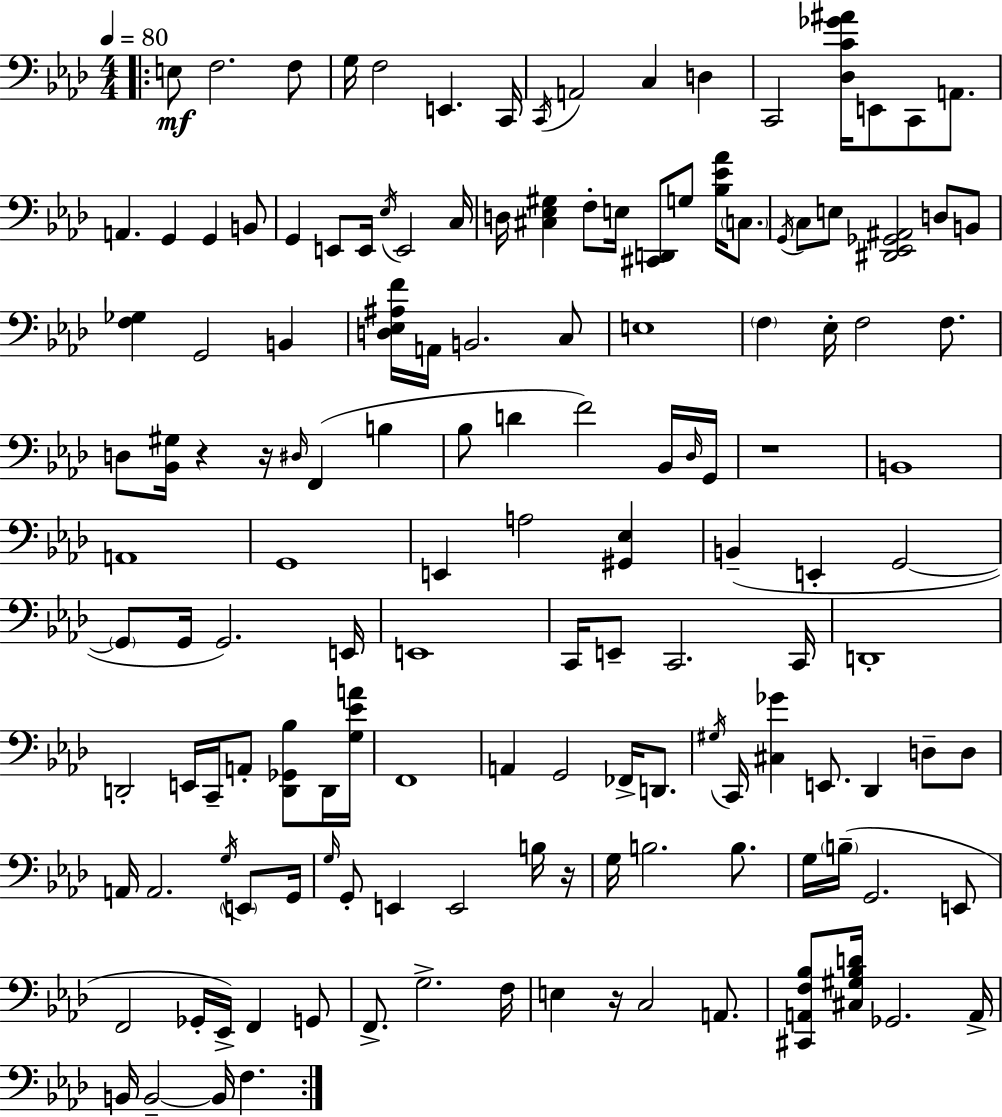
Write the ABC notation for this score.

X:1
T:
M:4/4
L:1/8
Q:1/4=80
K:Fm clef=bass
|: !mf!=E, F,6 F, | G,/2 F,4 =E,,3 C,,/2 | {/C,,/2} =A,,4 C,2 =D,2 | C,,4 [D,C_G^A]/2 =E,, C,, =A,,3/2 |
=A,,3 G,,2 G,,2 =B,, | G,,2 =E,, =E,,/2 {/_E,/2} =E,,4 C,/2 | =D,/2 [^C,E,^G,]2 .F, =E,/2 [^C,,=D,,] =G, [B,_EA]/2 =C,3/2 | {/G,,/2} C, =E, [^D,,_E,,_G,,^A,,]4 =D, =B,, |
[F,_G,]2 =G,,4 =B,,2 | [=D,E,^A,F]/2 =A,,/2 =B,,6 C, | =E,8 | F,2 .E,/2 F,4 F,3/2 |
=D, [B,,^G,]/2 z2 z/2 {^D,/2} (F,,2 =B,2 | B, =D2 F4) B,,/2 {_D,/2} G,,/2 | z8 | =B,,8 |
=A,,8 | G,,8 | =E,,2 =A,4 [^G,,_E,]2 | (!tenuto!=B,,2 .=E,,2 G,,4- |
G,, G,,/2 G,,6) =E,,/2 | =E,,8 | C,,/2 !tenuto!=E,, C,,6 C,,/2 | .=D,,8 |
.=D,,4 =E,,/2 !tenuto!C,,/2 .=A,, [=D,,_G,,B,] =D,,/2 [=G,_E=A]/2 | F,,8 | =A,,2 G,,4 !accent!_F,,/2 =D,,3/2 | {/^G,/2} C,,/2 [^C,_G]2 =E,,3/2 D,,2 !tenuto!=D, =D, |
=A,,/2 =A,,6 {/G,/2} =E,, G,,/2 | {G,/2} .G,, =E,,2 =E,,4 =B,/2 z/2 | G,/2 =B,6 =B,3/2 | G,/2 (!tenuto!=B,/2 G,,6 =E,, |
F,,4 ._G,,/2 !accent!E,,/2) F,,2 =G,, | !accent!F,,3/2 !accent!G,6 F,/2 | =E,2 z/2 C,4 =A,,3/2 | [^C,,=A,,F,B,] [^C,^G,B,=D]/2 _G,,6 !accent!=A,,/2 |
=B,,/2 !tenuto!=B,,4- =B,,/2 F,3 :|